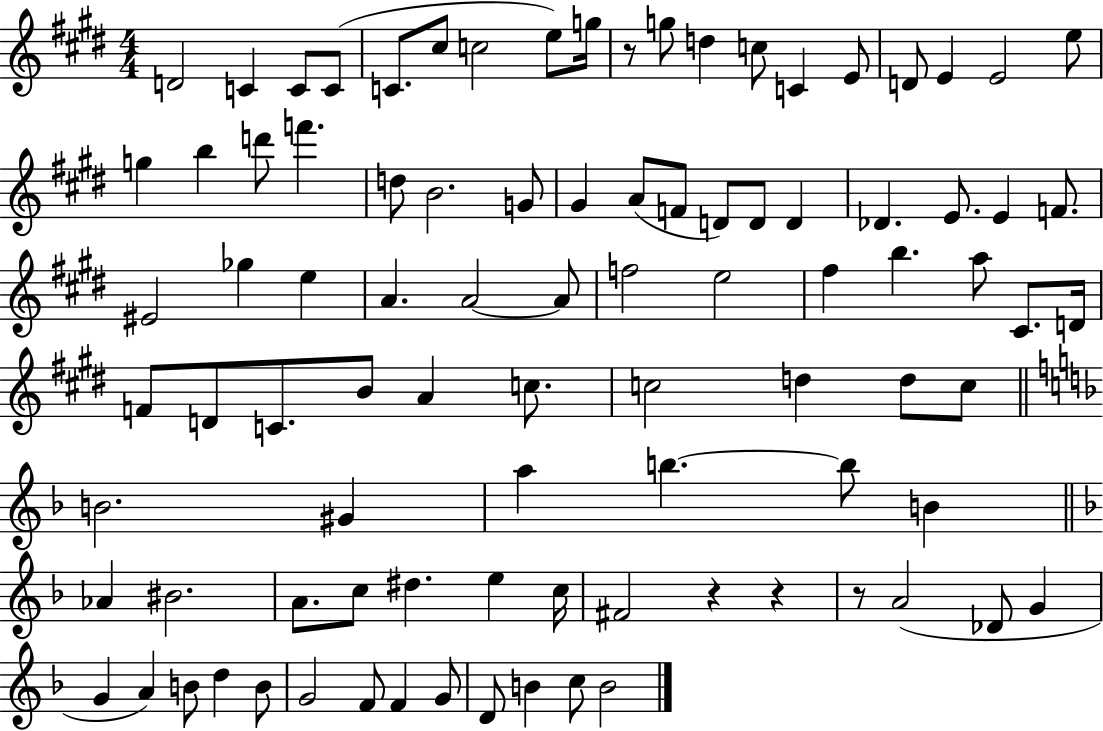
D4/h C4/q C4/e C4/e C4/e. C#5/e C5/h E5/e G5/s R/e G5/e D5/q C5/e C4/q E4/e D4/e E4/q E4/h E5/e G5/q B5/q D6/e F6/q. D5/e B4/h. G4/e G#4/q A4/e F4/e D4/e D4/e D4/q Db4/q. E4/e. E4/q F4/e. E#4/h Gb5/q E5/q A4/q. A4/h A4/e F5/h E5/h F#5/q B5/q. A5/e C#4/e. D4/s F4/e D4/e C4/e. B4/e A4/q C5/e. C5/h D5/q D5/e C5/e B4/h. G#4/q A5/q B5/q. B5/e B4/q Ab4/q B#4/h. A4/e. C5/e D#5/q. E5/q C5/s F#4/h R/q R/q R/e A4/h Db4/e G4/q G4/q A4/q B4/e D5/q B4/e G4/h F4/e F4/q G4/e D4/e B4/q C5/e B4/h